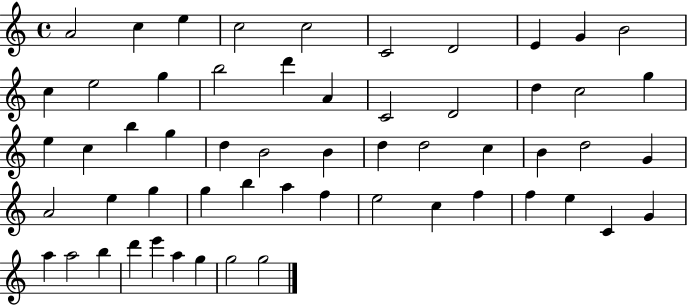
{
  \clef treble
  \time 4/4
  \defaultTimeSignature
  \key c \major
  a'2 c''4 e''4 | c''2 c''2 | c'2 d'2 | e'4 g'4 b'2 | \break c''4 e''2 g''4 | b''2 d'''4 a'4 | c'2 d'2 | d''4 c''2 g''4 | \break e''4 c''4 b''4 g''4 | d''4 b'2 b'4 | d''4 d''2 c''4 | b'4 d''2 g'4 | \break a'2 e''4 g''4 | g''4 b''4 a''4 f''4 | e''2 c''4 f''4 | f''4 e''4 c'4 g'4 | \break a''4 a''2 b''4 | d'''4 e'''4 a''4 g''4 | g''2 g''2 | \bar "|."
}